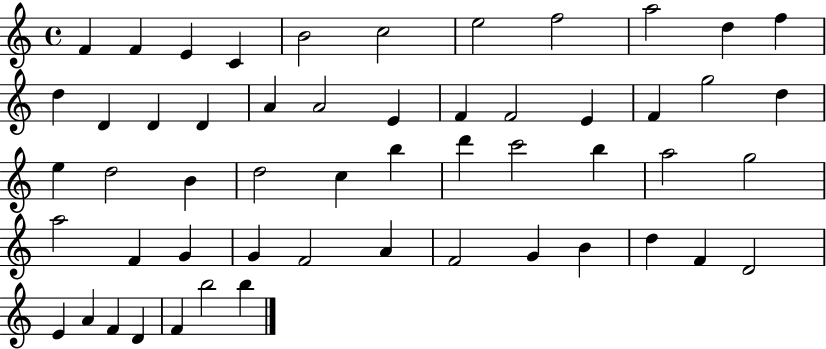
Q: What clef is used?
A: treble